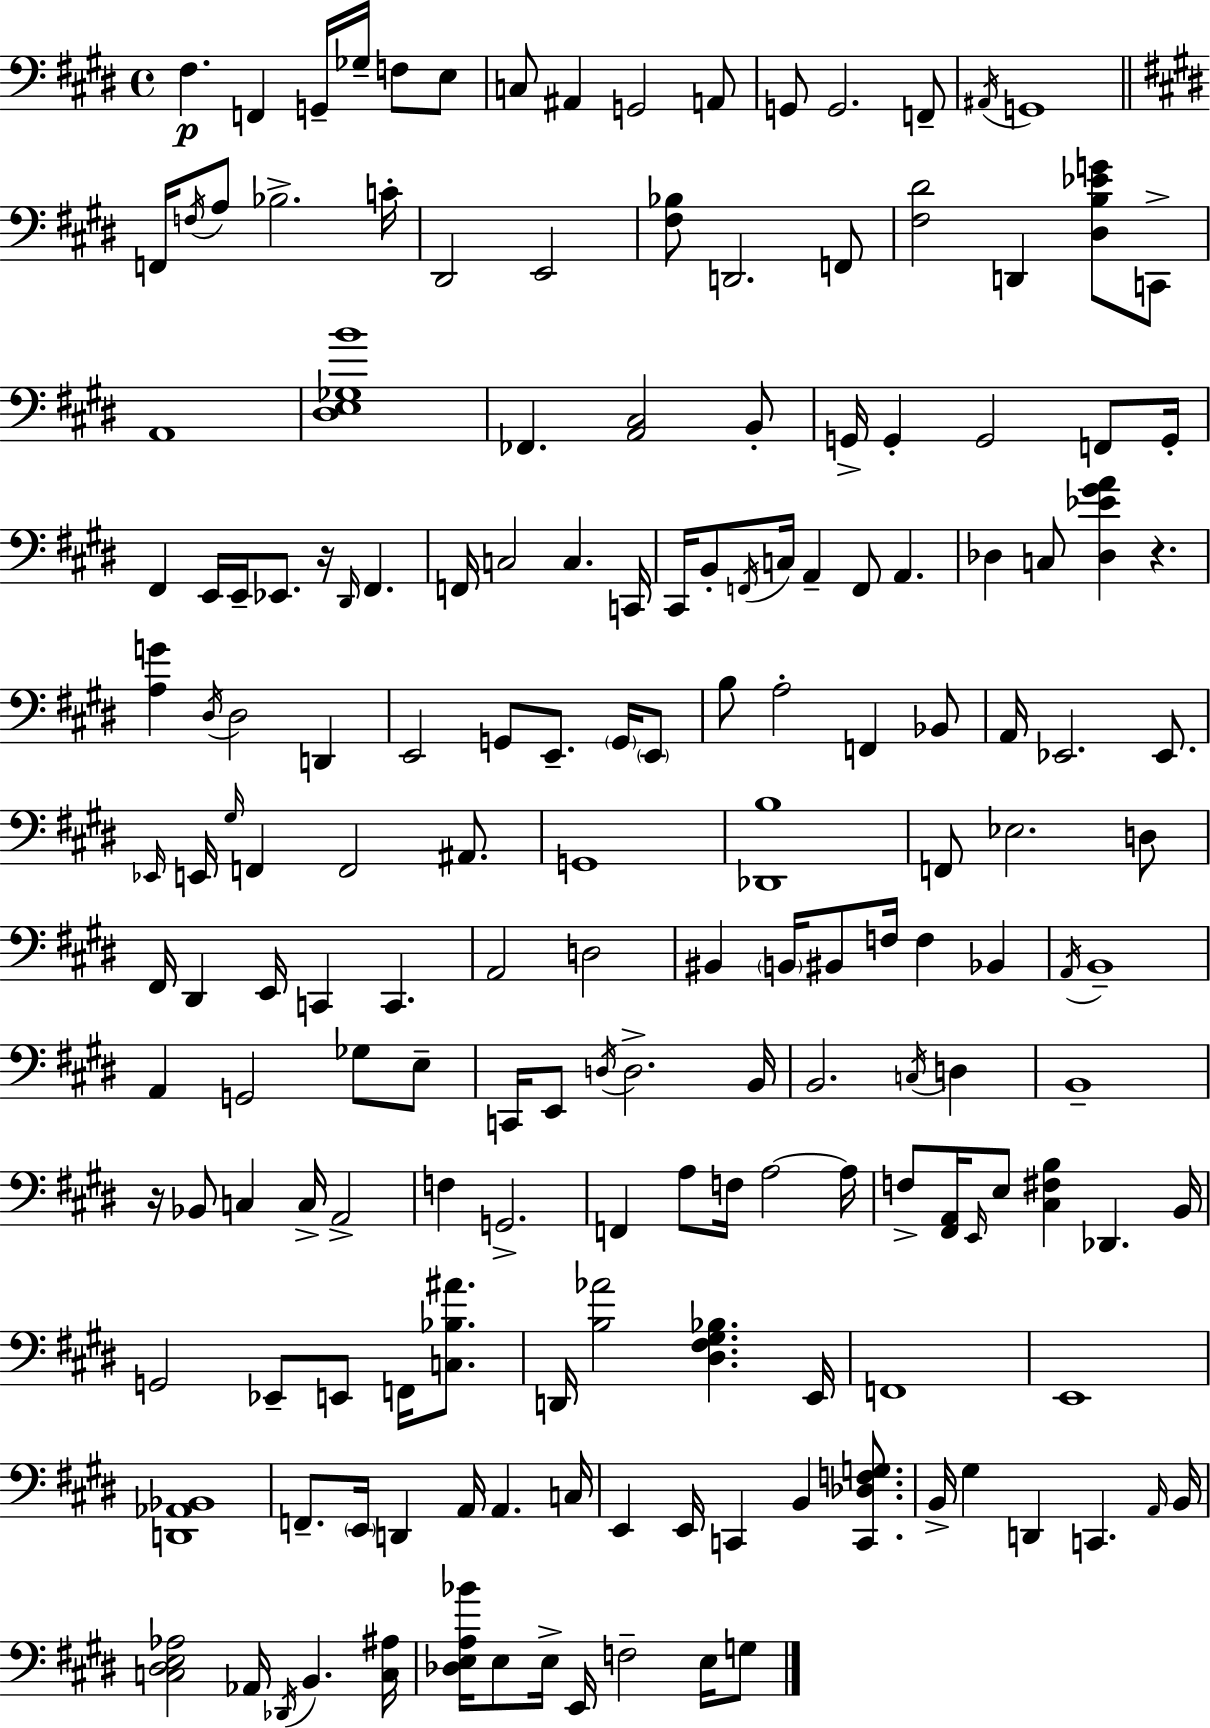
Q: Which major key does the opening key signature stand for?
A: E major